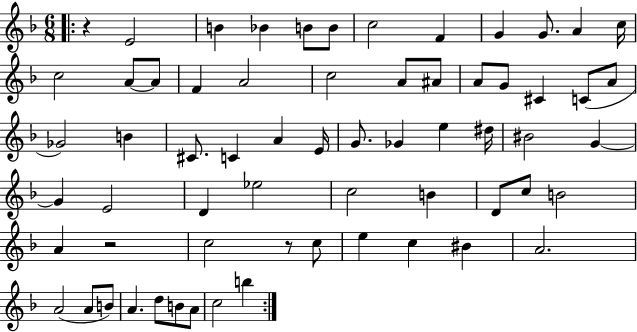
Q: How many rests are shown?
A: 3